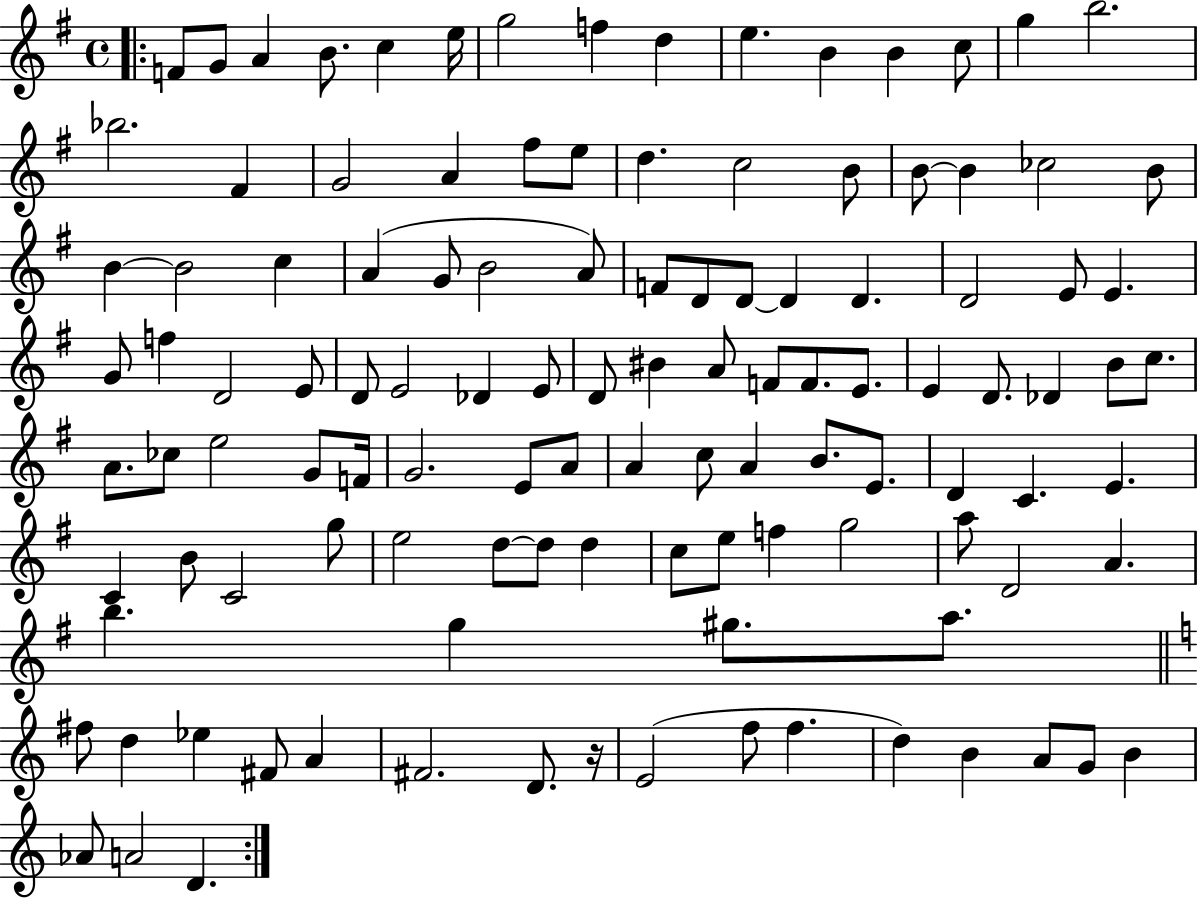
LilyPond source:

{
  \clef treble
  \time 4/4
  \defaultTimeSignature
  \key g \major
  \repeat volta 2 { \bar ".|:" f'8 g'8 a'4 b'8. c''4 e''16 | g''2 f''4 d''4 | e''4. b'4 b'4 c''8 | g''4 b''2. | \break bes''2. fis'4 | g'2 a'4 fis''8 e''8 | d''4. c''2 b'8 | b'8~ b'4 ces''2 b'8 | \break b'4~ b'2 c''4 | a'4( g'8 b'2 a'8) | f'8 d'8 d'8~ d'4 d'4. | d'2 e'8 e'4. | \break g'8 f''4 d'2 e'8 | d'8 e'2 des'4 e'8 | d'8 bis'4 a'8 f'8 f'8. e'8. | e'4 d'8. des'4 b'8 c''8. | \break a'8. ces''8 e''2 g'8 f'16 | g'2. e'8 a'8 | a'4 c''8 a'4 b'8. e'8. | d'4 c'4. e'4. | \break c'4 b'8 c'2 g''8 | e''2 d''8~ d''8 d''4 | c''8 e''8 f''4 g''2 | a''8 d'2 a'4. | \break b''4. g''4 gis''8. a''8. | \bar "||" \break \key c \major fis''8 d''4 ees''4 fis'8 a'4 | fis'2. d'8. r16 | e'2( f''8 f''4. | d''4) b'4 a'8 g'8 b'4 | \break aes'8 a'2 d'4. | }
}